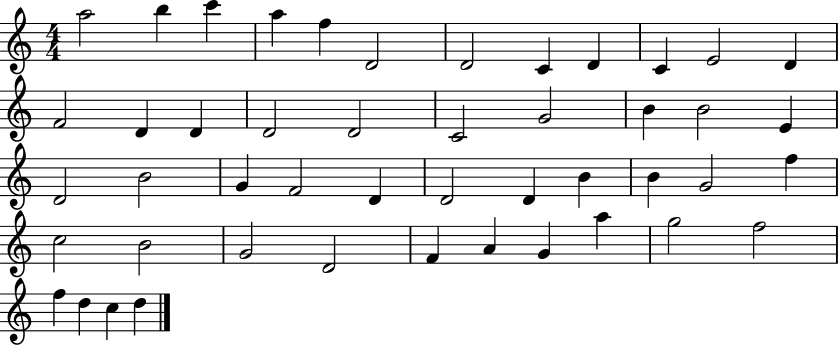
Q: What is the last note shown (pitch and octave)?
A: D5